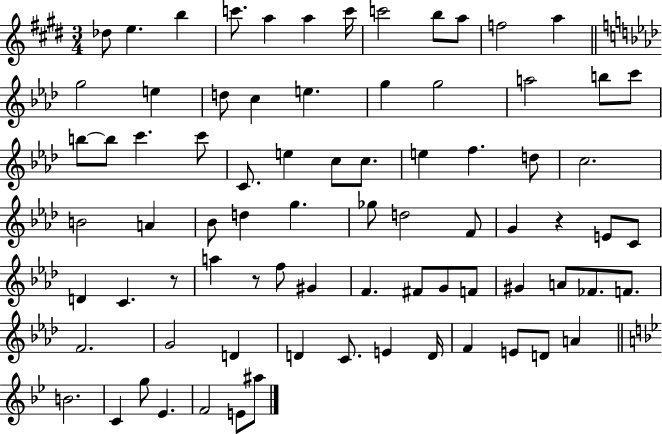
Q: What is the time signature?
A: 3/4